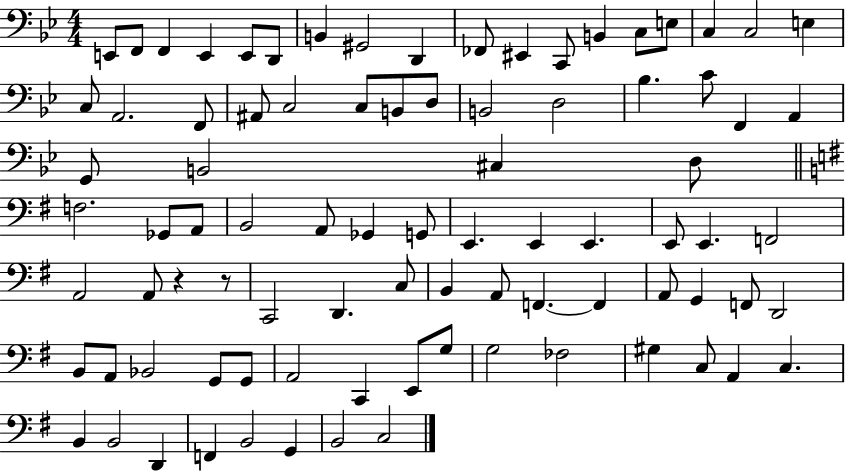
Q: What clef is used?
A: bass